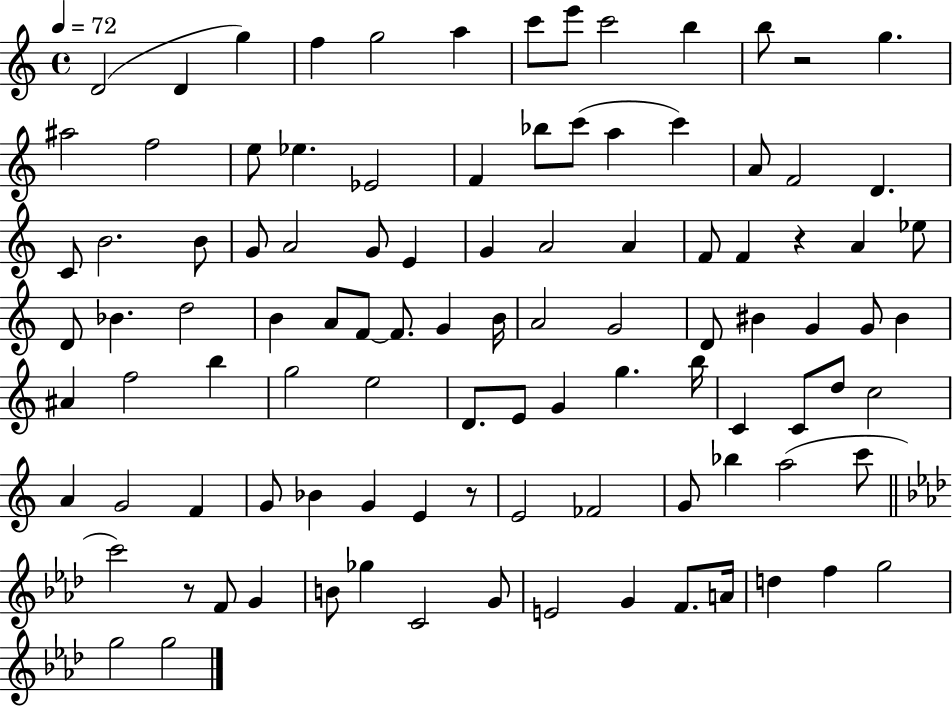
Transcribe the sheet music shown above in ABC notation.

X:1
T:
M:C
L:1/8
Q:1/4=72
K:C
(D4 D2 g2) | f2 g4 a2 | c' e' c'4 b2 | b z4 g3 |
^a4 f4 | e _e3 _E4 | F2 _b (c' a2 c'2) | A F4 D3 |
C B6 B | G A4 G E2 | G2 A4 A2 | F F2 z2 A2 _e |
D _B3 d4 | B2 A F- F3/2 G2 B/2 | A4 G4 | D ^B2 G2 G ^B2 |
^A2 f4 b2 | g4 e4 | D3/2 E G2 g3 b/2 | C2 C d c4 |
A2 G4 F2 | G _B2 G2 E2 z | E4 _F4 | G _b2 (a4 c' ||
K:Ab
c'4) z F G2 | =B _g2 C4 =G | =E4 G2 F3/2 =A/2 | =d2 f2 g4 |
g4 g4 |]